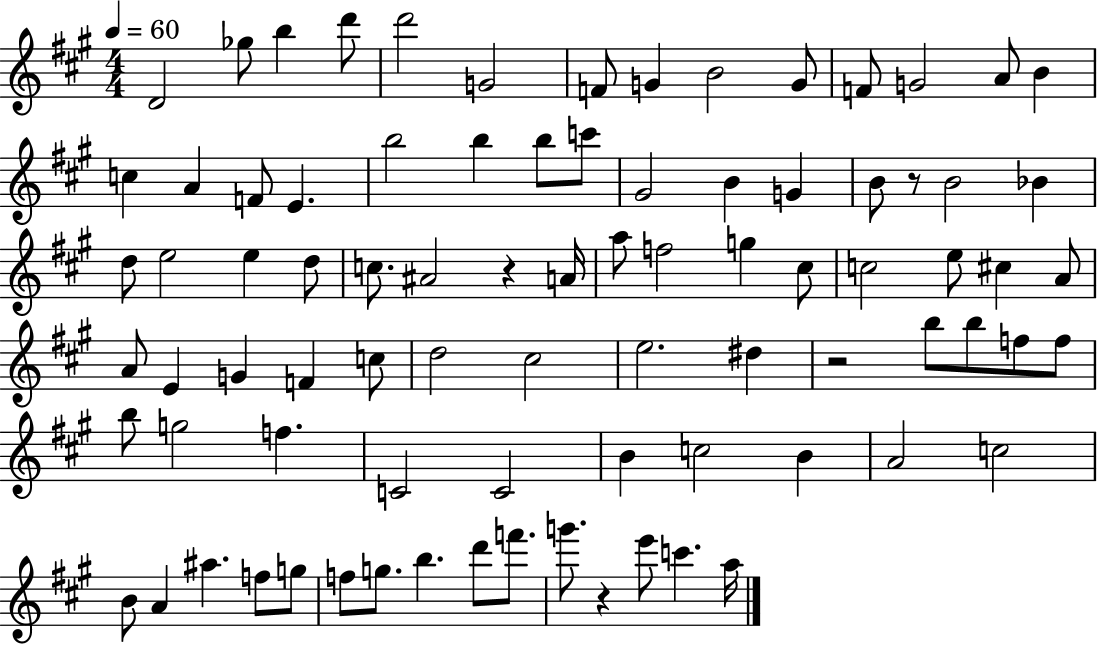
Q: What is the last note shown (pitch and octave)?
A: A5